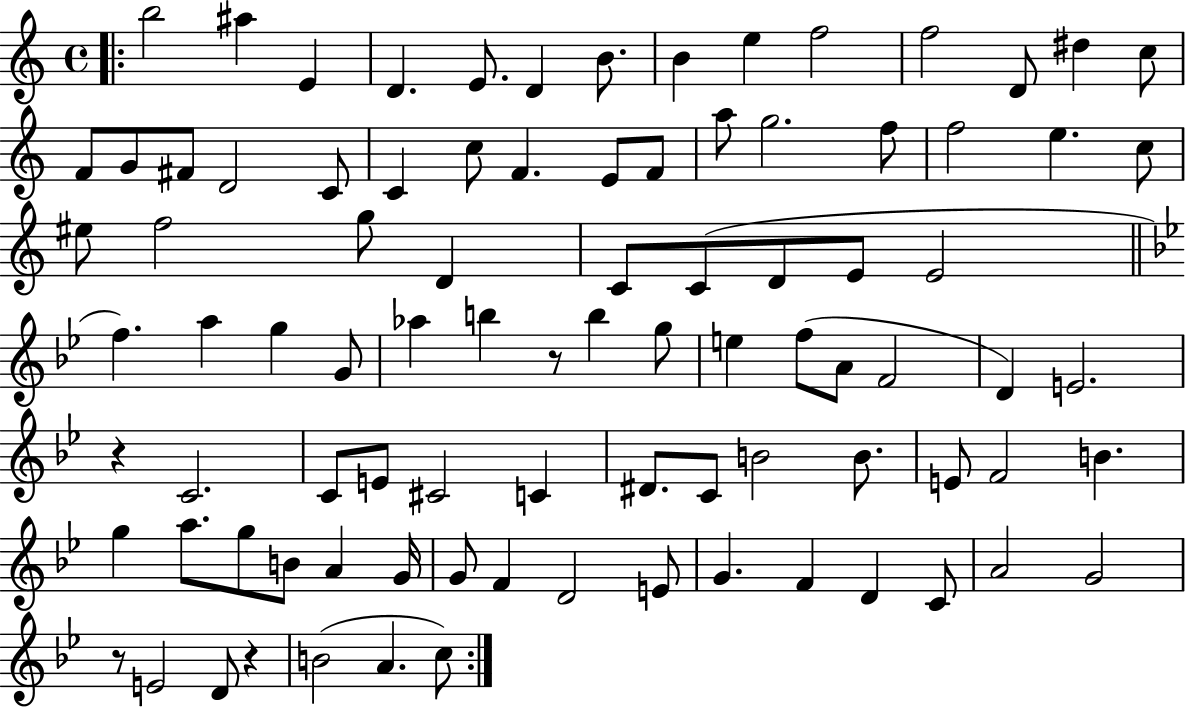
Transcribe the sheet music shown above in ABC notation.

X:1
T:
M:C
L:1/8
K:C
|: b4 ^a2 E2 | D3 E3/2 D2 B3/2 | B2 e2 f4 | f4 D ^d2 c |
F G ^F D4 C | C2 c F3 E F | a g6 f | f4 e3 c |
^e f4 g D2 | C (C D E E4 ||
K:Bb
f3) a2 g2 G | _a2 =b2 z =b2 g | =e2 (f A F4 | D2) =E6 |
z2 C6 | C =E ^C4 =C2 | ^D3/2 C =B4 =B3/2 | =E F4 =B3 |
g2 a3/2 g =B A2 G/2 | G F2 D4 =E | G3 F2 D2 C | A4 G4 |
z =E4 D z2 | (=B4 A3 c) :|